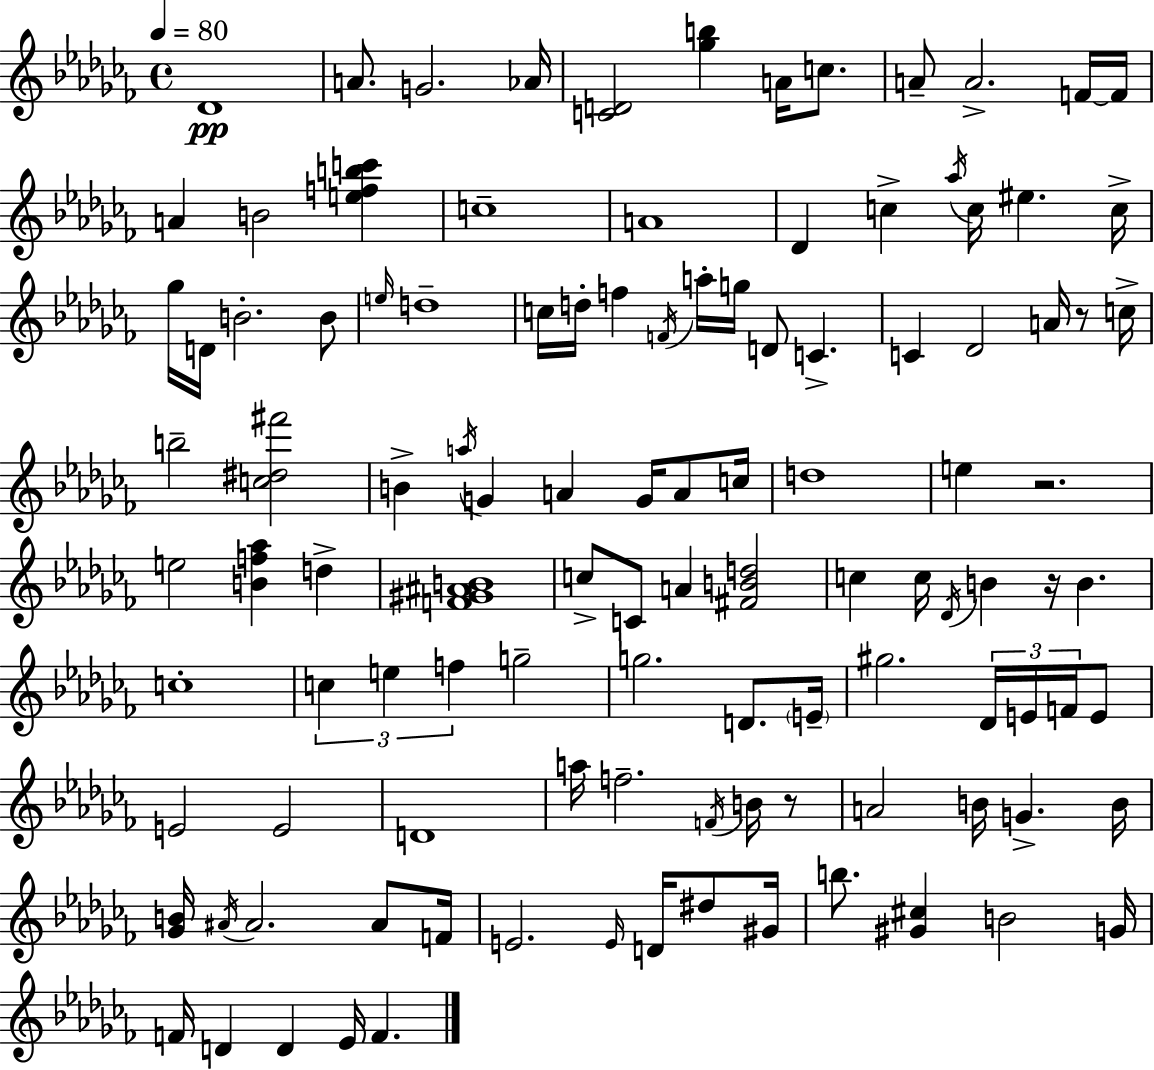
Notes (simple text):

Db4/w A4/e. G4/h. Ab4/s [C4,D4]/h [Gb5,B5]/q A4/s C5/e. A4/e A4/h. F4/s F4/s A4/q B4/h [E5,F5,B5,C6]/q C5/w A4/w Db4/q C5/q {Ab5/s} C5/s E#5/q. C5/s Gb5/s D4/s B4/h. B4/e {E5/s} D5/w C5/s D5/s F5/q {F4/s} A5/s G5/s D4/e C4/q. C4/q Db4/h A4/s R/e C5/s B5/h [C5,D#5,F#6]/h B4/q {A5/s} G4/q A4/q G4/s A4/e C5/s D5/w E5/q R/h. E5/h [B4,F5,Ab5]/q D5/q [F4,G#4,A#4,B4]/w C5/e C4/e A4/q [F#4,B4,D5]/h C5/q C5/s {Db4/s} B4/q R/s B4/q. C5/w 3(C5/q E5/q F5/q) G5/h G5/h. D4/e. E4/s G#5/h. 3(Db4/s E4/s F4/s) E4/e E4/h E4/h D4/w A5/s F5/h. {F4/s} B4/s R/e A4/h B4/s G4/q. B4/s [Gb4,B4]/s {A#4/s} A#4/h. A#4/e F4/s E4/h. {E4/s} D4/s D#5/e G#4/s B5/e. [G#4,C#5]/q B4/h G4/s F4/s D4/q D4/q Eb4/s F4/q.